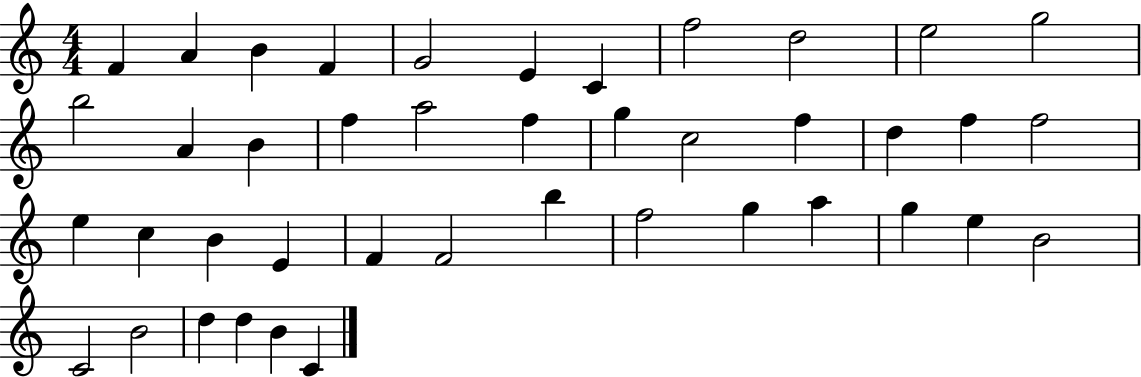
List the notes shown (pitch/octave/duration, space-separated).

F4/q A4/q B4/q F4/q G4/h E4/q C4/q F5/h D5/h E5/h G5/h B5/h A4/q B4/q F5/q A5/h F5/q G5/q C5/h F5/q D5/q F5/q F5/h E5/q C5/q B4/q E4/q F4/q F4/h B5/q F5/h G5/q A5/q G5/q E5/q B4/h C4/h B4/h D5/q D5/q B4/q C4/q